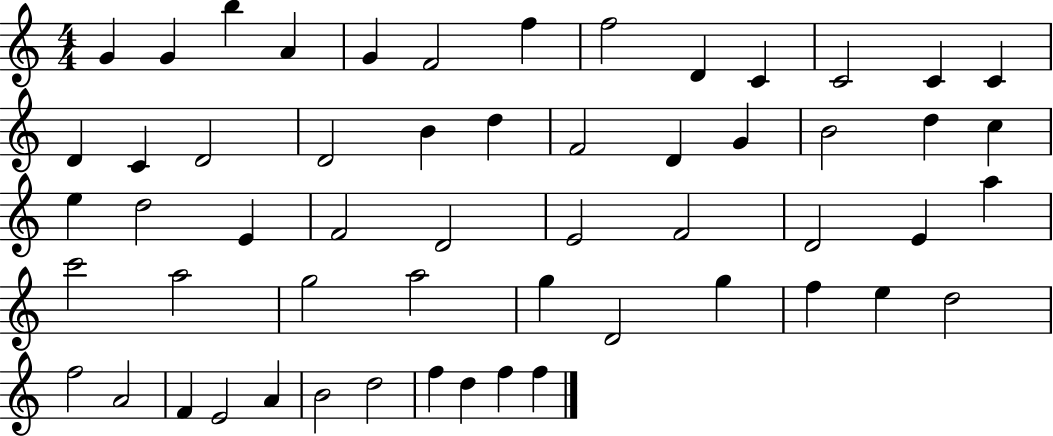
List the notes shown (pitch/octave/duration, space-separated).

G4/q G4/q B5/q A4/q G4/q F4/h F5/q F5/h D4/q C4/q C4/h C4/q C4/q D4/q C4/q D4/h D4/h B4/q D5/q F4/h D4/q G4/q B4/h D5/q C5/q E5/q D5/h E4/q F4/h D4/h E4/h F4/h D4/h E4/q A5/q C6/h A5/h G5/h A5/h G5/q D4/h G5/q F5/q E5/q D5/h F5/h A4/h F4/q E4/h A4/q B4/h D5/h F5/q D5/q F5/q F5/q